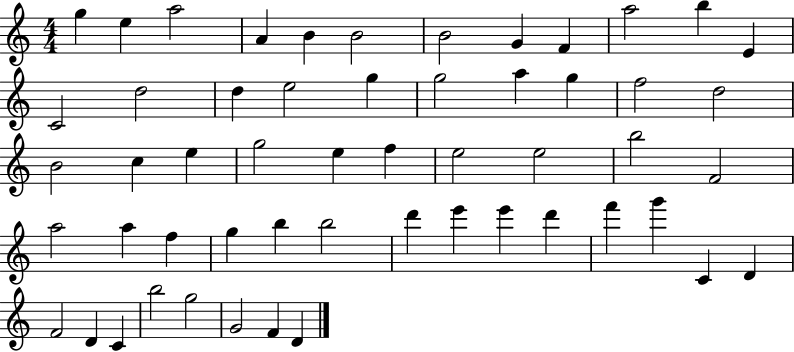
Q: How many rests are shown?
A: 0